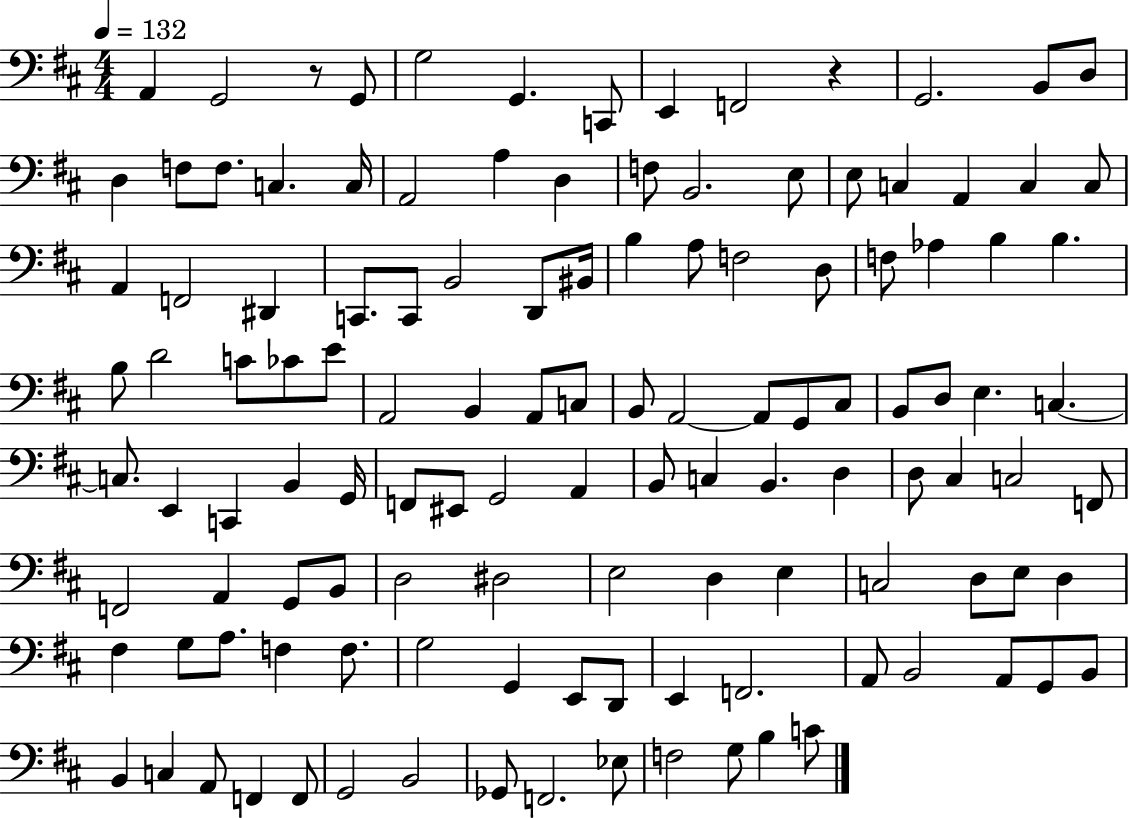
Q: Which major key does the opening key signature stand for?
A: D major